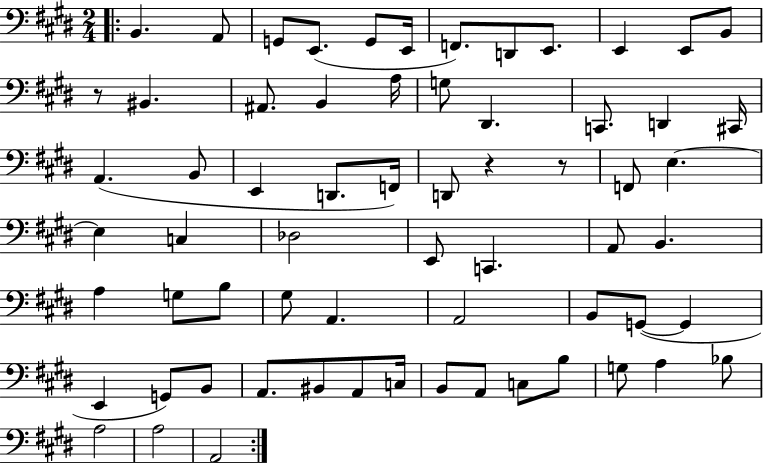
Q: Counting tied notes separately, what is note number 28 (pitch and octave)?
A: F2